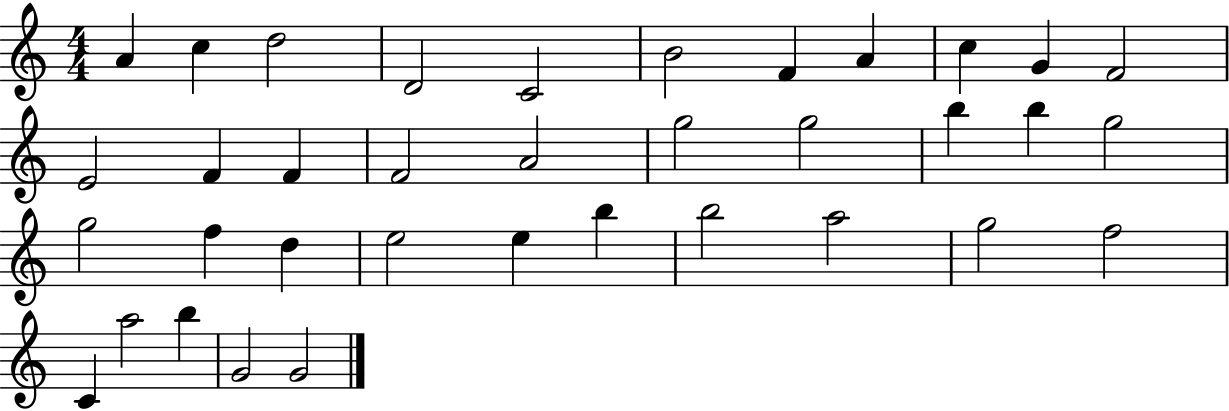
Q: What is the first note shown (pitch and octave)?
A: A4